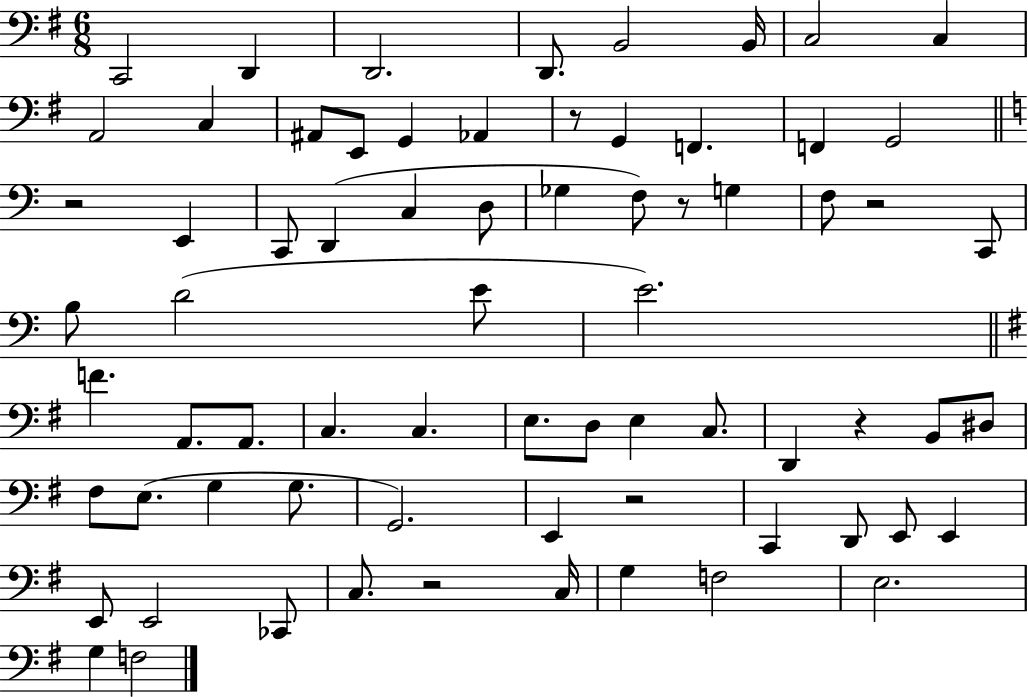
C2/h D2/q D2/h. D2/e. B2/h B2/s C3/h C3/q A2/h C3/q A#2/e E2/e G2/q Ab2/q R/e G2/q F2/q. F2/q G2/h R/h E2/q C2/e D2/q C3/q D3/e Gb3/q F3/e R/e G3/q F3/e R/h C2/e B3/e D4/h E4/e E4/h. F4/q. A2/e. A2/e. C3/q. C3/q. E3/e. D3/e E3/q C3/e. D2/q R/q B2/e D#3/e F#3/e E3/e. G3/q G3/e. G2/h. E2/q R/h C2/q D2/e E2/e E2/q E2/e E2/h Cb2/e C3/e. R/h C3/s G3/q F3/h E3/h. G3/q F3/h